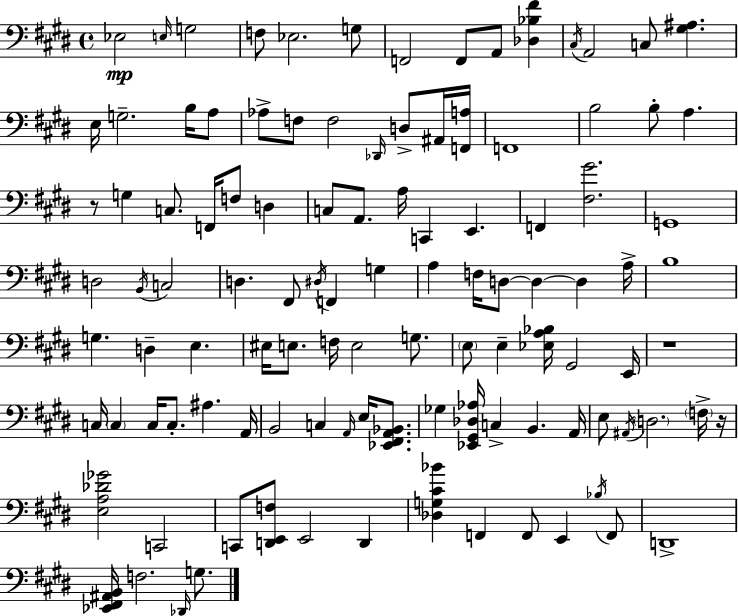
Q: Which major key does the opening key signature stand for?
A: E major